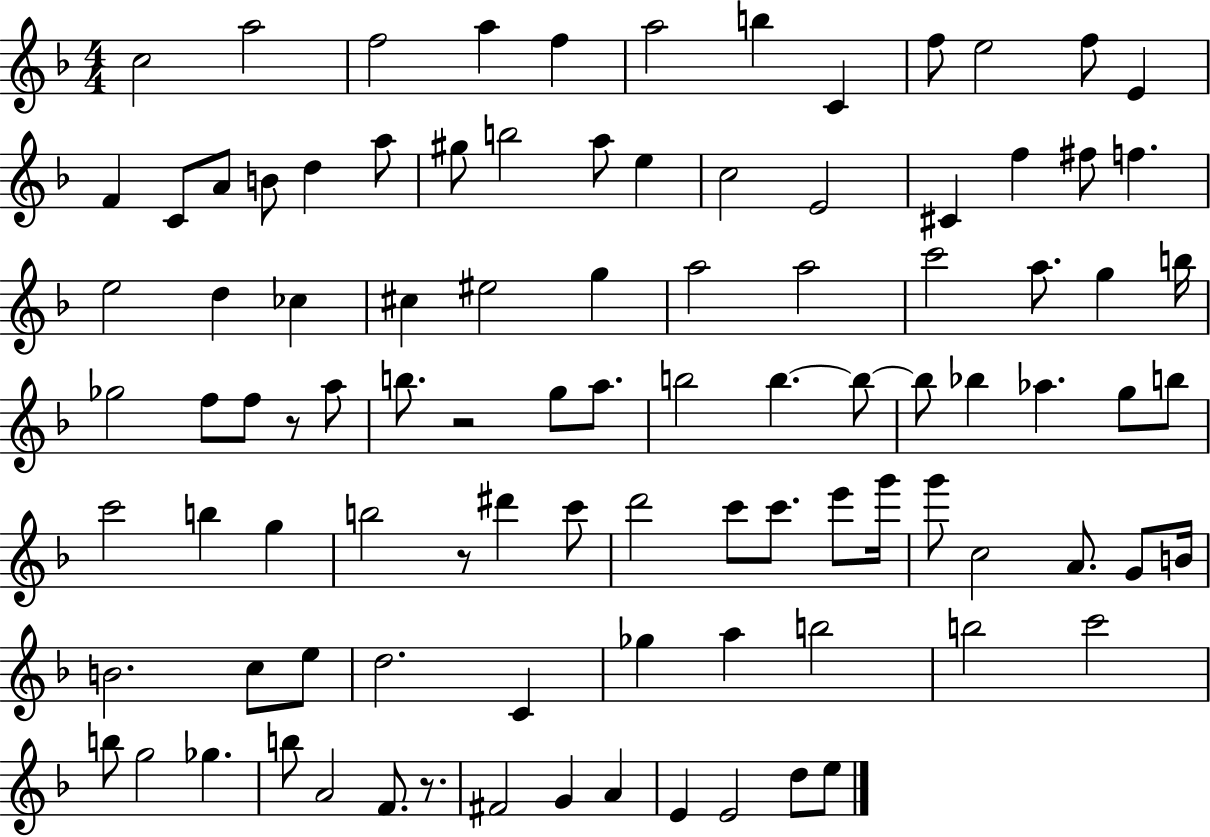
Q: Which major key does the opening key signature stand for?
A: F major